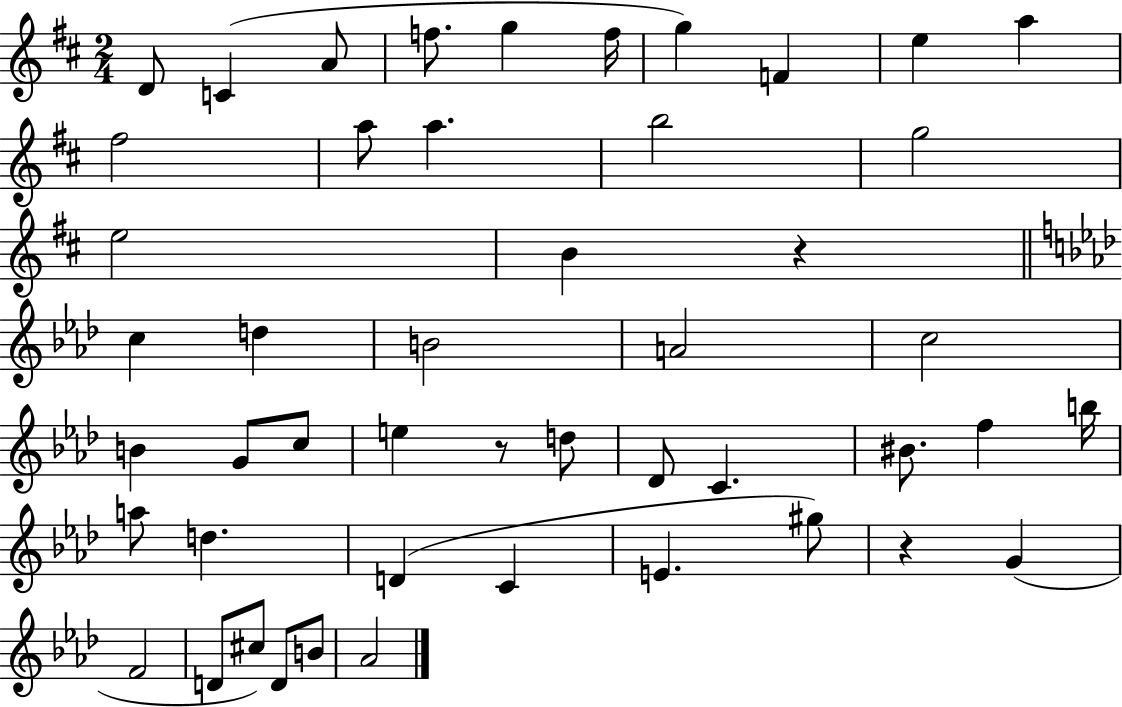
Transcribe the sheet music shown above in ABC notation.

X:1
T:
M:2/4
L:1/8
K:D
D (=C2 A | =f3/2 g2 =f/2 | g2) =F2 | e2 a2 |
f4 | a a3 | b4 | g4 |
e4 | B2 z2 ||
K:Ab
c2 =d2 | =B4 | =A4 | c4 |
=B2 G c | =e2 z =d | D C3 | ^B3/2 f2 =b/2 |
=a =d3 | (=D2 C2 | =E3 ^g) | z2 (G2 |
F4 | =D ^c) =D =B | A4 |]